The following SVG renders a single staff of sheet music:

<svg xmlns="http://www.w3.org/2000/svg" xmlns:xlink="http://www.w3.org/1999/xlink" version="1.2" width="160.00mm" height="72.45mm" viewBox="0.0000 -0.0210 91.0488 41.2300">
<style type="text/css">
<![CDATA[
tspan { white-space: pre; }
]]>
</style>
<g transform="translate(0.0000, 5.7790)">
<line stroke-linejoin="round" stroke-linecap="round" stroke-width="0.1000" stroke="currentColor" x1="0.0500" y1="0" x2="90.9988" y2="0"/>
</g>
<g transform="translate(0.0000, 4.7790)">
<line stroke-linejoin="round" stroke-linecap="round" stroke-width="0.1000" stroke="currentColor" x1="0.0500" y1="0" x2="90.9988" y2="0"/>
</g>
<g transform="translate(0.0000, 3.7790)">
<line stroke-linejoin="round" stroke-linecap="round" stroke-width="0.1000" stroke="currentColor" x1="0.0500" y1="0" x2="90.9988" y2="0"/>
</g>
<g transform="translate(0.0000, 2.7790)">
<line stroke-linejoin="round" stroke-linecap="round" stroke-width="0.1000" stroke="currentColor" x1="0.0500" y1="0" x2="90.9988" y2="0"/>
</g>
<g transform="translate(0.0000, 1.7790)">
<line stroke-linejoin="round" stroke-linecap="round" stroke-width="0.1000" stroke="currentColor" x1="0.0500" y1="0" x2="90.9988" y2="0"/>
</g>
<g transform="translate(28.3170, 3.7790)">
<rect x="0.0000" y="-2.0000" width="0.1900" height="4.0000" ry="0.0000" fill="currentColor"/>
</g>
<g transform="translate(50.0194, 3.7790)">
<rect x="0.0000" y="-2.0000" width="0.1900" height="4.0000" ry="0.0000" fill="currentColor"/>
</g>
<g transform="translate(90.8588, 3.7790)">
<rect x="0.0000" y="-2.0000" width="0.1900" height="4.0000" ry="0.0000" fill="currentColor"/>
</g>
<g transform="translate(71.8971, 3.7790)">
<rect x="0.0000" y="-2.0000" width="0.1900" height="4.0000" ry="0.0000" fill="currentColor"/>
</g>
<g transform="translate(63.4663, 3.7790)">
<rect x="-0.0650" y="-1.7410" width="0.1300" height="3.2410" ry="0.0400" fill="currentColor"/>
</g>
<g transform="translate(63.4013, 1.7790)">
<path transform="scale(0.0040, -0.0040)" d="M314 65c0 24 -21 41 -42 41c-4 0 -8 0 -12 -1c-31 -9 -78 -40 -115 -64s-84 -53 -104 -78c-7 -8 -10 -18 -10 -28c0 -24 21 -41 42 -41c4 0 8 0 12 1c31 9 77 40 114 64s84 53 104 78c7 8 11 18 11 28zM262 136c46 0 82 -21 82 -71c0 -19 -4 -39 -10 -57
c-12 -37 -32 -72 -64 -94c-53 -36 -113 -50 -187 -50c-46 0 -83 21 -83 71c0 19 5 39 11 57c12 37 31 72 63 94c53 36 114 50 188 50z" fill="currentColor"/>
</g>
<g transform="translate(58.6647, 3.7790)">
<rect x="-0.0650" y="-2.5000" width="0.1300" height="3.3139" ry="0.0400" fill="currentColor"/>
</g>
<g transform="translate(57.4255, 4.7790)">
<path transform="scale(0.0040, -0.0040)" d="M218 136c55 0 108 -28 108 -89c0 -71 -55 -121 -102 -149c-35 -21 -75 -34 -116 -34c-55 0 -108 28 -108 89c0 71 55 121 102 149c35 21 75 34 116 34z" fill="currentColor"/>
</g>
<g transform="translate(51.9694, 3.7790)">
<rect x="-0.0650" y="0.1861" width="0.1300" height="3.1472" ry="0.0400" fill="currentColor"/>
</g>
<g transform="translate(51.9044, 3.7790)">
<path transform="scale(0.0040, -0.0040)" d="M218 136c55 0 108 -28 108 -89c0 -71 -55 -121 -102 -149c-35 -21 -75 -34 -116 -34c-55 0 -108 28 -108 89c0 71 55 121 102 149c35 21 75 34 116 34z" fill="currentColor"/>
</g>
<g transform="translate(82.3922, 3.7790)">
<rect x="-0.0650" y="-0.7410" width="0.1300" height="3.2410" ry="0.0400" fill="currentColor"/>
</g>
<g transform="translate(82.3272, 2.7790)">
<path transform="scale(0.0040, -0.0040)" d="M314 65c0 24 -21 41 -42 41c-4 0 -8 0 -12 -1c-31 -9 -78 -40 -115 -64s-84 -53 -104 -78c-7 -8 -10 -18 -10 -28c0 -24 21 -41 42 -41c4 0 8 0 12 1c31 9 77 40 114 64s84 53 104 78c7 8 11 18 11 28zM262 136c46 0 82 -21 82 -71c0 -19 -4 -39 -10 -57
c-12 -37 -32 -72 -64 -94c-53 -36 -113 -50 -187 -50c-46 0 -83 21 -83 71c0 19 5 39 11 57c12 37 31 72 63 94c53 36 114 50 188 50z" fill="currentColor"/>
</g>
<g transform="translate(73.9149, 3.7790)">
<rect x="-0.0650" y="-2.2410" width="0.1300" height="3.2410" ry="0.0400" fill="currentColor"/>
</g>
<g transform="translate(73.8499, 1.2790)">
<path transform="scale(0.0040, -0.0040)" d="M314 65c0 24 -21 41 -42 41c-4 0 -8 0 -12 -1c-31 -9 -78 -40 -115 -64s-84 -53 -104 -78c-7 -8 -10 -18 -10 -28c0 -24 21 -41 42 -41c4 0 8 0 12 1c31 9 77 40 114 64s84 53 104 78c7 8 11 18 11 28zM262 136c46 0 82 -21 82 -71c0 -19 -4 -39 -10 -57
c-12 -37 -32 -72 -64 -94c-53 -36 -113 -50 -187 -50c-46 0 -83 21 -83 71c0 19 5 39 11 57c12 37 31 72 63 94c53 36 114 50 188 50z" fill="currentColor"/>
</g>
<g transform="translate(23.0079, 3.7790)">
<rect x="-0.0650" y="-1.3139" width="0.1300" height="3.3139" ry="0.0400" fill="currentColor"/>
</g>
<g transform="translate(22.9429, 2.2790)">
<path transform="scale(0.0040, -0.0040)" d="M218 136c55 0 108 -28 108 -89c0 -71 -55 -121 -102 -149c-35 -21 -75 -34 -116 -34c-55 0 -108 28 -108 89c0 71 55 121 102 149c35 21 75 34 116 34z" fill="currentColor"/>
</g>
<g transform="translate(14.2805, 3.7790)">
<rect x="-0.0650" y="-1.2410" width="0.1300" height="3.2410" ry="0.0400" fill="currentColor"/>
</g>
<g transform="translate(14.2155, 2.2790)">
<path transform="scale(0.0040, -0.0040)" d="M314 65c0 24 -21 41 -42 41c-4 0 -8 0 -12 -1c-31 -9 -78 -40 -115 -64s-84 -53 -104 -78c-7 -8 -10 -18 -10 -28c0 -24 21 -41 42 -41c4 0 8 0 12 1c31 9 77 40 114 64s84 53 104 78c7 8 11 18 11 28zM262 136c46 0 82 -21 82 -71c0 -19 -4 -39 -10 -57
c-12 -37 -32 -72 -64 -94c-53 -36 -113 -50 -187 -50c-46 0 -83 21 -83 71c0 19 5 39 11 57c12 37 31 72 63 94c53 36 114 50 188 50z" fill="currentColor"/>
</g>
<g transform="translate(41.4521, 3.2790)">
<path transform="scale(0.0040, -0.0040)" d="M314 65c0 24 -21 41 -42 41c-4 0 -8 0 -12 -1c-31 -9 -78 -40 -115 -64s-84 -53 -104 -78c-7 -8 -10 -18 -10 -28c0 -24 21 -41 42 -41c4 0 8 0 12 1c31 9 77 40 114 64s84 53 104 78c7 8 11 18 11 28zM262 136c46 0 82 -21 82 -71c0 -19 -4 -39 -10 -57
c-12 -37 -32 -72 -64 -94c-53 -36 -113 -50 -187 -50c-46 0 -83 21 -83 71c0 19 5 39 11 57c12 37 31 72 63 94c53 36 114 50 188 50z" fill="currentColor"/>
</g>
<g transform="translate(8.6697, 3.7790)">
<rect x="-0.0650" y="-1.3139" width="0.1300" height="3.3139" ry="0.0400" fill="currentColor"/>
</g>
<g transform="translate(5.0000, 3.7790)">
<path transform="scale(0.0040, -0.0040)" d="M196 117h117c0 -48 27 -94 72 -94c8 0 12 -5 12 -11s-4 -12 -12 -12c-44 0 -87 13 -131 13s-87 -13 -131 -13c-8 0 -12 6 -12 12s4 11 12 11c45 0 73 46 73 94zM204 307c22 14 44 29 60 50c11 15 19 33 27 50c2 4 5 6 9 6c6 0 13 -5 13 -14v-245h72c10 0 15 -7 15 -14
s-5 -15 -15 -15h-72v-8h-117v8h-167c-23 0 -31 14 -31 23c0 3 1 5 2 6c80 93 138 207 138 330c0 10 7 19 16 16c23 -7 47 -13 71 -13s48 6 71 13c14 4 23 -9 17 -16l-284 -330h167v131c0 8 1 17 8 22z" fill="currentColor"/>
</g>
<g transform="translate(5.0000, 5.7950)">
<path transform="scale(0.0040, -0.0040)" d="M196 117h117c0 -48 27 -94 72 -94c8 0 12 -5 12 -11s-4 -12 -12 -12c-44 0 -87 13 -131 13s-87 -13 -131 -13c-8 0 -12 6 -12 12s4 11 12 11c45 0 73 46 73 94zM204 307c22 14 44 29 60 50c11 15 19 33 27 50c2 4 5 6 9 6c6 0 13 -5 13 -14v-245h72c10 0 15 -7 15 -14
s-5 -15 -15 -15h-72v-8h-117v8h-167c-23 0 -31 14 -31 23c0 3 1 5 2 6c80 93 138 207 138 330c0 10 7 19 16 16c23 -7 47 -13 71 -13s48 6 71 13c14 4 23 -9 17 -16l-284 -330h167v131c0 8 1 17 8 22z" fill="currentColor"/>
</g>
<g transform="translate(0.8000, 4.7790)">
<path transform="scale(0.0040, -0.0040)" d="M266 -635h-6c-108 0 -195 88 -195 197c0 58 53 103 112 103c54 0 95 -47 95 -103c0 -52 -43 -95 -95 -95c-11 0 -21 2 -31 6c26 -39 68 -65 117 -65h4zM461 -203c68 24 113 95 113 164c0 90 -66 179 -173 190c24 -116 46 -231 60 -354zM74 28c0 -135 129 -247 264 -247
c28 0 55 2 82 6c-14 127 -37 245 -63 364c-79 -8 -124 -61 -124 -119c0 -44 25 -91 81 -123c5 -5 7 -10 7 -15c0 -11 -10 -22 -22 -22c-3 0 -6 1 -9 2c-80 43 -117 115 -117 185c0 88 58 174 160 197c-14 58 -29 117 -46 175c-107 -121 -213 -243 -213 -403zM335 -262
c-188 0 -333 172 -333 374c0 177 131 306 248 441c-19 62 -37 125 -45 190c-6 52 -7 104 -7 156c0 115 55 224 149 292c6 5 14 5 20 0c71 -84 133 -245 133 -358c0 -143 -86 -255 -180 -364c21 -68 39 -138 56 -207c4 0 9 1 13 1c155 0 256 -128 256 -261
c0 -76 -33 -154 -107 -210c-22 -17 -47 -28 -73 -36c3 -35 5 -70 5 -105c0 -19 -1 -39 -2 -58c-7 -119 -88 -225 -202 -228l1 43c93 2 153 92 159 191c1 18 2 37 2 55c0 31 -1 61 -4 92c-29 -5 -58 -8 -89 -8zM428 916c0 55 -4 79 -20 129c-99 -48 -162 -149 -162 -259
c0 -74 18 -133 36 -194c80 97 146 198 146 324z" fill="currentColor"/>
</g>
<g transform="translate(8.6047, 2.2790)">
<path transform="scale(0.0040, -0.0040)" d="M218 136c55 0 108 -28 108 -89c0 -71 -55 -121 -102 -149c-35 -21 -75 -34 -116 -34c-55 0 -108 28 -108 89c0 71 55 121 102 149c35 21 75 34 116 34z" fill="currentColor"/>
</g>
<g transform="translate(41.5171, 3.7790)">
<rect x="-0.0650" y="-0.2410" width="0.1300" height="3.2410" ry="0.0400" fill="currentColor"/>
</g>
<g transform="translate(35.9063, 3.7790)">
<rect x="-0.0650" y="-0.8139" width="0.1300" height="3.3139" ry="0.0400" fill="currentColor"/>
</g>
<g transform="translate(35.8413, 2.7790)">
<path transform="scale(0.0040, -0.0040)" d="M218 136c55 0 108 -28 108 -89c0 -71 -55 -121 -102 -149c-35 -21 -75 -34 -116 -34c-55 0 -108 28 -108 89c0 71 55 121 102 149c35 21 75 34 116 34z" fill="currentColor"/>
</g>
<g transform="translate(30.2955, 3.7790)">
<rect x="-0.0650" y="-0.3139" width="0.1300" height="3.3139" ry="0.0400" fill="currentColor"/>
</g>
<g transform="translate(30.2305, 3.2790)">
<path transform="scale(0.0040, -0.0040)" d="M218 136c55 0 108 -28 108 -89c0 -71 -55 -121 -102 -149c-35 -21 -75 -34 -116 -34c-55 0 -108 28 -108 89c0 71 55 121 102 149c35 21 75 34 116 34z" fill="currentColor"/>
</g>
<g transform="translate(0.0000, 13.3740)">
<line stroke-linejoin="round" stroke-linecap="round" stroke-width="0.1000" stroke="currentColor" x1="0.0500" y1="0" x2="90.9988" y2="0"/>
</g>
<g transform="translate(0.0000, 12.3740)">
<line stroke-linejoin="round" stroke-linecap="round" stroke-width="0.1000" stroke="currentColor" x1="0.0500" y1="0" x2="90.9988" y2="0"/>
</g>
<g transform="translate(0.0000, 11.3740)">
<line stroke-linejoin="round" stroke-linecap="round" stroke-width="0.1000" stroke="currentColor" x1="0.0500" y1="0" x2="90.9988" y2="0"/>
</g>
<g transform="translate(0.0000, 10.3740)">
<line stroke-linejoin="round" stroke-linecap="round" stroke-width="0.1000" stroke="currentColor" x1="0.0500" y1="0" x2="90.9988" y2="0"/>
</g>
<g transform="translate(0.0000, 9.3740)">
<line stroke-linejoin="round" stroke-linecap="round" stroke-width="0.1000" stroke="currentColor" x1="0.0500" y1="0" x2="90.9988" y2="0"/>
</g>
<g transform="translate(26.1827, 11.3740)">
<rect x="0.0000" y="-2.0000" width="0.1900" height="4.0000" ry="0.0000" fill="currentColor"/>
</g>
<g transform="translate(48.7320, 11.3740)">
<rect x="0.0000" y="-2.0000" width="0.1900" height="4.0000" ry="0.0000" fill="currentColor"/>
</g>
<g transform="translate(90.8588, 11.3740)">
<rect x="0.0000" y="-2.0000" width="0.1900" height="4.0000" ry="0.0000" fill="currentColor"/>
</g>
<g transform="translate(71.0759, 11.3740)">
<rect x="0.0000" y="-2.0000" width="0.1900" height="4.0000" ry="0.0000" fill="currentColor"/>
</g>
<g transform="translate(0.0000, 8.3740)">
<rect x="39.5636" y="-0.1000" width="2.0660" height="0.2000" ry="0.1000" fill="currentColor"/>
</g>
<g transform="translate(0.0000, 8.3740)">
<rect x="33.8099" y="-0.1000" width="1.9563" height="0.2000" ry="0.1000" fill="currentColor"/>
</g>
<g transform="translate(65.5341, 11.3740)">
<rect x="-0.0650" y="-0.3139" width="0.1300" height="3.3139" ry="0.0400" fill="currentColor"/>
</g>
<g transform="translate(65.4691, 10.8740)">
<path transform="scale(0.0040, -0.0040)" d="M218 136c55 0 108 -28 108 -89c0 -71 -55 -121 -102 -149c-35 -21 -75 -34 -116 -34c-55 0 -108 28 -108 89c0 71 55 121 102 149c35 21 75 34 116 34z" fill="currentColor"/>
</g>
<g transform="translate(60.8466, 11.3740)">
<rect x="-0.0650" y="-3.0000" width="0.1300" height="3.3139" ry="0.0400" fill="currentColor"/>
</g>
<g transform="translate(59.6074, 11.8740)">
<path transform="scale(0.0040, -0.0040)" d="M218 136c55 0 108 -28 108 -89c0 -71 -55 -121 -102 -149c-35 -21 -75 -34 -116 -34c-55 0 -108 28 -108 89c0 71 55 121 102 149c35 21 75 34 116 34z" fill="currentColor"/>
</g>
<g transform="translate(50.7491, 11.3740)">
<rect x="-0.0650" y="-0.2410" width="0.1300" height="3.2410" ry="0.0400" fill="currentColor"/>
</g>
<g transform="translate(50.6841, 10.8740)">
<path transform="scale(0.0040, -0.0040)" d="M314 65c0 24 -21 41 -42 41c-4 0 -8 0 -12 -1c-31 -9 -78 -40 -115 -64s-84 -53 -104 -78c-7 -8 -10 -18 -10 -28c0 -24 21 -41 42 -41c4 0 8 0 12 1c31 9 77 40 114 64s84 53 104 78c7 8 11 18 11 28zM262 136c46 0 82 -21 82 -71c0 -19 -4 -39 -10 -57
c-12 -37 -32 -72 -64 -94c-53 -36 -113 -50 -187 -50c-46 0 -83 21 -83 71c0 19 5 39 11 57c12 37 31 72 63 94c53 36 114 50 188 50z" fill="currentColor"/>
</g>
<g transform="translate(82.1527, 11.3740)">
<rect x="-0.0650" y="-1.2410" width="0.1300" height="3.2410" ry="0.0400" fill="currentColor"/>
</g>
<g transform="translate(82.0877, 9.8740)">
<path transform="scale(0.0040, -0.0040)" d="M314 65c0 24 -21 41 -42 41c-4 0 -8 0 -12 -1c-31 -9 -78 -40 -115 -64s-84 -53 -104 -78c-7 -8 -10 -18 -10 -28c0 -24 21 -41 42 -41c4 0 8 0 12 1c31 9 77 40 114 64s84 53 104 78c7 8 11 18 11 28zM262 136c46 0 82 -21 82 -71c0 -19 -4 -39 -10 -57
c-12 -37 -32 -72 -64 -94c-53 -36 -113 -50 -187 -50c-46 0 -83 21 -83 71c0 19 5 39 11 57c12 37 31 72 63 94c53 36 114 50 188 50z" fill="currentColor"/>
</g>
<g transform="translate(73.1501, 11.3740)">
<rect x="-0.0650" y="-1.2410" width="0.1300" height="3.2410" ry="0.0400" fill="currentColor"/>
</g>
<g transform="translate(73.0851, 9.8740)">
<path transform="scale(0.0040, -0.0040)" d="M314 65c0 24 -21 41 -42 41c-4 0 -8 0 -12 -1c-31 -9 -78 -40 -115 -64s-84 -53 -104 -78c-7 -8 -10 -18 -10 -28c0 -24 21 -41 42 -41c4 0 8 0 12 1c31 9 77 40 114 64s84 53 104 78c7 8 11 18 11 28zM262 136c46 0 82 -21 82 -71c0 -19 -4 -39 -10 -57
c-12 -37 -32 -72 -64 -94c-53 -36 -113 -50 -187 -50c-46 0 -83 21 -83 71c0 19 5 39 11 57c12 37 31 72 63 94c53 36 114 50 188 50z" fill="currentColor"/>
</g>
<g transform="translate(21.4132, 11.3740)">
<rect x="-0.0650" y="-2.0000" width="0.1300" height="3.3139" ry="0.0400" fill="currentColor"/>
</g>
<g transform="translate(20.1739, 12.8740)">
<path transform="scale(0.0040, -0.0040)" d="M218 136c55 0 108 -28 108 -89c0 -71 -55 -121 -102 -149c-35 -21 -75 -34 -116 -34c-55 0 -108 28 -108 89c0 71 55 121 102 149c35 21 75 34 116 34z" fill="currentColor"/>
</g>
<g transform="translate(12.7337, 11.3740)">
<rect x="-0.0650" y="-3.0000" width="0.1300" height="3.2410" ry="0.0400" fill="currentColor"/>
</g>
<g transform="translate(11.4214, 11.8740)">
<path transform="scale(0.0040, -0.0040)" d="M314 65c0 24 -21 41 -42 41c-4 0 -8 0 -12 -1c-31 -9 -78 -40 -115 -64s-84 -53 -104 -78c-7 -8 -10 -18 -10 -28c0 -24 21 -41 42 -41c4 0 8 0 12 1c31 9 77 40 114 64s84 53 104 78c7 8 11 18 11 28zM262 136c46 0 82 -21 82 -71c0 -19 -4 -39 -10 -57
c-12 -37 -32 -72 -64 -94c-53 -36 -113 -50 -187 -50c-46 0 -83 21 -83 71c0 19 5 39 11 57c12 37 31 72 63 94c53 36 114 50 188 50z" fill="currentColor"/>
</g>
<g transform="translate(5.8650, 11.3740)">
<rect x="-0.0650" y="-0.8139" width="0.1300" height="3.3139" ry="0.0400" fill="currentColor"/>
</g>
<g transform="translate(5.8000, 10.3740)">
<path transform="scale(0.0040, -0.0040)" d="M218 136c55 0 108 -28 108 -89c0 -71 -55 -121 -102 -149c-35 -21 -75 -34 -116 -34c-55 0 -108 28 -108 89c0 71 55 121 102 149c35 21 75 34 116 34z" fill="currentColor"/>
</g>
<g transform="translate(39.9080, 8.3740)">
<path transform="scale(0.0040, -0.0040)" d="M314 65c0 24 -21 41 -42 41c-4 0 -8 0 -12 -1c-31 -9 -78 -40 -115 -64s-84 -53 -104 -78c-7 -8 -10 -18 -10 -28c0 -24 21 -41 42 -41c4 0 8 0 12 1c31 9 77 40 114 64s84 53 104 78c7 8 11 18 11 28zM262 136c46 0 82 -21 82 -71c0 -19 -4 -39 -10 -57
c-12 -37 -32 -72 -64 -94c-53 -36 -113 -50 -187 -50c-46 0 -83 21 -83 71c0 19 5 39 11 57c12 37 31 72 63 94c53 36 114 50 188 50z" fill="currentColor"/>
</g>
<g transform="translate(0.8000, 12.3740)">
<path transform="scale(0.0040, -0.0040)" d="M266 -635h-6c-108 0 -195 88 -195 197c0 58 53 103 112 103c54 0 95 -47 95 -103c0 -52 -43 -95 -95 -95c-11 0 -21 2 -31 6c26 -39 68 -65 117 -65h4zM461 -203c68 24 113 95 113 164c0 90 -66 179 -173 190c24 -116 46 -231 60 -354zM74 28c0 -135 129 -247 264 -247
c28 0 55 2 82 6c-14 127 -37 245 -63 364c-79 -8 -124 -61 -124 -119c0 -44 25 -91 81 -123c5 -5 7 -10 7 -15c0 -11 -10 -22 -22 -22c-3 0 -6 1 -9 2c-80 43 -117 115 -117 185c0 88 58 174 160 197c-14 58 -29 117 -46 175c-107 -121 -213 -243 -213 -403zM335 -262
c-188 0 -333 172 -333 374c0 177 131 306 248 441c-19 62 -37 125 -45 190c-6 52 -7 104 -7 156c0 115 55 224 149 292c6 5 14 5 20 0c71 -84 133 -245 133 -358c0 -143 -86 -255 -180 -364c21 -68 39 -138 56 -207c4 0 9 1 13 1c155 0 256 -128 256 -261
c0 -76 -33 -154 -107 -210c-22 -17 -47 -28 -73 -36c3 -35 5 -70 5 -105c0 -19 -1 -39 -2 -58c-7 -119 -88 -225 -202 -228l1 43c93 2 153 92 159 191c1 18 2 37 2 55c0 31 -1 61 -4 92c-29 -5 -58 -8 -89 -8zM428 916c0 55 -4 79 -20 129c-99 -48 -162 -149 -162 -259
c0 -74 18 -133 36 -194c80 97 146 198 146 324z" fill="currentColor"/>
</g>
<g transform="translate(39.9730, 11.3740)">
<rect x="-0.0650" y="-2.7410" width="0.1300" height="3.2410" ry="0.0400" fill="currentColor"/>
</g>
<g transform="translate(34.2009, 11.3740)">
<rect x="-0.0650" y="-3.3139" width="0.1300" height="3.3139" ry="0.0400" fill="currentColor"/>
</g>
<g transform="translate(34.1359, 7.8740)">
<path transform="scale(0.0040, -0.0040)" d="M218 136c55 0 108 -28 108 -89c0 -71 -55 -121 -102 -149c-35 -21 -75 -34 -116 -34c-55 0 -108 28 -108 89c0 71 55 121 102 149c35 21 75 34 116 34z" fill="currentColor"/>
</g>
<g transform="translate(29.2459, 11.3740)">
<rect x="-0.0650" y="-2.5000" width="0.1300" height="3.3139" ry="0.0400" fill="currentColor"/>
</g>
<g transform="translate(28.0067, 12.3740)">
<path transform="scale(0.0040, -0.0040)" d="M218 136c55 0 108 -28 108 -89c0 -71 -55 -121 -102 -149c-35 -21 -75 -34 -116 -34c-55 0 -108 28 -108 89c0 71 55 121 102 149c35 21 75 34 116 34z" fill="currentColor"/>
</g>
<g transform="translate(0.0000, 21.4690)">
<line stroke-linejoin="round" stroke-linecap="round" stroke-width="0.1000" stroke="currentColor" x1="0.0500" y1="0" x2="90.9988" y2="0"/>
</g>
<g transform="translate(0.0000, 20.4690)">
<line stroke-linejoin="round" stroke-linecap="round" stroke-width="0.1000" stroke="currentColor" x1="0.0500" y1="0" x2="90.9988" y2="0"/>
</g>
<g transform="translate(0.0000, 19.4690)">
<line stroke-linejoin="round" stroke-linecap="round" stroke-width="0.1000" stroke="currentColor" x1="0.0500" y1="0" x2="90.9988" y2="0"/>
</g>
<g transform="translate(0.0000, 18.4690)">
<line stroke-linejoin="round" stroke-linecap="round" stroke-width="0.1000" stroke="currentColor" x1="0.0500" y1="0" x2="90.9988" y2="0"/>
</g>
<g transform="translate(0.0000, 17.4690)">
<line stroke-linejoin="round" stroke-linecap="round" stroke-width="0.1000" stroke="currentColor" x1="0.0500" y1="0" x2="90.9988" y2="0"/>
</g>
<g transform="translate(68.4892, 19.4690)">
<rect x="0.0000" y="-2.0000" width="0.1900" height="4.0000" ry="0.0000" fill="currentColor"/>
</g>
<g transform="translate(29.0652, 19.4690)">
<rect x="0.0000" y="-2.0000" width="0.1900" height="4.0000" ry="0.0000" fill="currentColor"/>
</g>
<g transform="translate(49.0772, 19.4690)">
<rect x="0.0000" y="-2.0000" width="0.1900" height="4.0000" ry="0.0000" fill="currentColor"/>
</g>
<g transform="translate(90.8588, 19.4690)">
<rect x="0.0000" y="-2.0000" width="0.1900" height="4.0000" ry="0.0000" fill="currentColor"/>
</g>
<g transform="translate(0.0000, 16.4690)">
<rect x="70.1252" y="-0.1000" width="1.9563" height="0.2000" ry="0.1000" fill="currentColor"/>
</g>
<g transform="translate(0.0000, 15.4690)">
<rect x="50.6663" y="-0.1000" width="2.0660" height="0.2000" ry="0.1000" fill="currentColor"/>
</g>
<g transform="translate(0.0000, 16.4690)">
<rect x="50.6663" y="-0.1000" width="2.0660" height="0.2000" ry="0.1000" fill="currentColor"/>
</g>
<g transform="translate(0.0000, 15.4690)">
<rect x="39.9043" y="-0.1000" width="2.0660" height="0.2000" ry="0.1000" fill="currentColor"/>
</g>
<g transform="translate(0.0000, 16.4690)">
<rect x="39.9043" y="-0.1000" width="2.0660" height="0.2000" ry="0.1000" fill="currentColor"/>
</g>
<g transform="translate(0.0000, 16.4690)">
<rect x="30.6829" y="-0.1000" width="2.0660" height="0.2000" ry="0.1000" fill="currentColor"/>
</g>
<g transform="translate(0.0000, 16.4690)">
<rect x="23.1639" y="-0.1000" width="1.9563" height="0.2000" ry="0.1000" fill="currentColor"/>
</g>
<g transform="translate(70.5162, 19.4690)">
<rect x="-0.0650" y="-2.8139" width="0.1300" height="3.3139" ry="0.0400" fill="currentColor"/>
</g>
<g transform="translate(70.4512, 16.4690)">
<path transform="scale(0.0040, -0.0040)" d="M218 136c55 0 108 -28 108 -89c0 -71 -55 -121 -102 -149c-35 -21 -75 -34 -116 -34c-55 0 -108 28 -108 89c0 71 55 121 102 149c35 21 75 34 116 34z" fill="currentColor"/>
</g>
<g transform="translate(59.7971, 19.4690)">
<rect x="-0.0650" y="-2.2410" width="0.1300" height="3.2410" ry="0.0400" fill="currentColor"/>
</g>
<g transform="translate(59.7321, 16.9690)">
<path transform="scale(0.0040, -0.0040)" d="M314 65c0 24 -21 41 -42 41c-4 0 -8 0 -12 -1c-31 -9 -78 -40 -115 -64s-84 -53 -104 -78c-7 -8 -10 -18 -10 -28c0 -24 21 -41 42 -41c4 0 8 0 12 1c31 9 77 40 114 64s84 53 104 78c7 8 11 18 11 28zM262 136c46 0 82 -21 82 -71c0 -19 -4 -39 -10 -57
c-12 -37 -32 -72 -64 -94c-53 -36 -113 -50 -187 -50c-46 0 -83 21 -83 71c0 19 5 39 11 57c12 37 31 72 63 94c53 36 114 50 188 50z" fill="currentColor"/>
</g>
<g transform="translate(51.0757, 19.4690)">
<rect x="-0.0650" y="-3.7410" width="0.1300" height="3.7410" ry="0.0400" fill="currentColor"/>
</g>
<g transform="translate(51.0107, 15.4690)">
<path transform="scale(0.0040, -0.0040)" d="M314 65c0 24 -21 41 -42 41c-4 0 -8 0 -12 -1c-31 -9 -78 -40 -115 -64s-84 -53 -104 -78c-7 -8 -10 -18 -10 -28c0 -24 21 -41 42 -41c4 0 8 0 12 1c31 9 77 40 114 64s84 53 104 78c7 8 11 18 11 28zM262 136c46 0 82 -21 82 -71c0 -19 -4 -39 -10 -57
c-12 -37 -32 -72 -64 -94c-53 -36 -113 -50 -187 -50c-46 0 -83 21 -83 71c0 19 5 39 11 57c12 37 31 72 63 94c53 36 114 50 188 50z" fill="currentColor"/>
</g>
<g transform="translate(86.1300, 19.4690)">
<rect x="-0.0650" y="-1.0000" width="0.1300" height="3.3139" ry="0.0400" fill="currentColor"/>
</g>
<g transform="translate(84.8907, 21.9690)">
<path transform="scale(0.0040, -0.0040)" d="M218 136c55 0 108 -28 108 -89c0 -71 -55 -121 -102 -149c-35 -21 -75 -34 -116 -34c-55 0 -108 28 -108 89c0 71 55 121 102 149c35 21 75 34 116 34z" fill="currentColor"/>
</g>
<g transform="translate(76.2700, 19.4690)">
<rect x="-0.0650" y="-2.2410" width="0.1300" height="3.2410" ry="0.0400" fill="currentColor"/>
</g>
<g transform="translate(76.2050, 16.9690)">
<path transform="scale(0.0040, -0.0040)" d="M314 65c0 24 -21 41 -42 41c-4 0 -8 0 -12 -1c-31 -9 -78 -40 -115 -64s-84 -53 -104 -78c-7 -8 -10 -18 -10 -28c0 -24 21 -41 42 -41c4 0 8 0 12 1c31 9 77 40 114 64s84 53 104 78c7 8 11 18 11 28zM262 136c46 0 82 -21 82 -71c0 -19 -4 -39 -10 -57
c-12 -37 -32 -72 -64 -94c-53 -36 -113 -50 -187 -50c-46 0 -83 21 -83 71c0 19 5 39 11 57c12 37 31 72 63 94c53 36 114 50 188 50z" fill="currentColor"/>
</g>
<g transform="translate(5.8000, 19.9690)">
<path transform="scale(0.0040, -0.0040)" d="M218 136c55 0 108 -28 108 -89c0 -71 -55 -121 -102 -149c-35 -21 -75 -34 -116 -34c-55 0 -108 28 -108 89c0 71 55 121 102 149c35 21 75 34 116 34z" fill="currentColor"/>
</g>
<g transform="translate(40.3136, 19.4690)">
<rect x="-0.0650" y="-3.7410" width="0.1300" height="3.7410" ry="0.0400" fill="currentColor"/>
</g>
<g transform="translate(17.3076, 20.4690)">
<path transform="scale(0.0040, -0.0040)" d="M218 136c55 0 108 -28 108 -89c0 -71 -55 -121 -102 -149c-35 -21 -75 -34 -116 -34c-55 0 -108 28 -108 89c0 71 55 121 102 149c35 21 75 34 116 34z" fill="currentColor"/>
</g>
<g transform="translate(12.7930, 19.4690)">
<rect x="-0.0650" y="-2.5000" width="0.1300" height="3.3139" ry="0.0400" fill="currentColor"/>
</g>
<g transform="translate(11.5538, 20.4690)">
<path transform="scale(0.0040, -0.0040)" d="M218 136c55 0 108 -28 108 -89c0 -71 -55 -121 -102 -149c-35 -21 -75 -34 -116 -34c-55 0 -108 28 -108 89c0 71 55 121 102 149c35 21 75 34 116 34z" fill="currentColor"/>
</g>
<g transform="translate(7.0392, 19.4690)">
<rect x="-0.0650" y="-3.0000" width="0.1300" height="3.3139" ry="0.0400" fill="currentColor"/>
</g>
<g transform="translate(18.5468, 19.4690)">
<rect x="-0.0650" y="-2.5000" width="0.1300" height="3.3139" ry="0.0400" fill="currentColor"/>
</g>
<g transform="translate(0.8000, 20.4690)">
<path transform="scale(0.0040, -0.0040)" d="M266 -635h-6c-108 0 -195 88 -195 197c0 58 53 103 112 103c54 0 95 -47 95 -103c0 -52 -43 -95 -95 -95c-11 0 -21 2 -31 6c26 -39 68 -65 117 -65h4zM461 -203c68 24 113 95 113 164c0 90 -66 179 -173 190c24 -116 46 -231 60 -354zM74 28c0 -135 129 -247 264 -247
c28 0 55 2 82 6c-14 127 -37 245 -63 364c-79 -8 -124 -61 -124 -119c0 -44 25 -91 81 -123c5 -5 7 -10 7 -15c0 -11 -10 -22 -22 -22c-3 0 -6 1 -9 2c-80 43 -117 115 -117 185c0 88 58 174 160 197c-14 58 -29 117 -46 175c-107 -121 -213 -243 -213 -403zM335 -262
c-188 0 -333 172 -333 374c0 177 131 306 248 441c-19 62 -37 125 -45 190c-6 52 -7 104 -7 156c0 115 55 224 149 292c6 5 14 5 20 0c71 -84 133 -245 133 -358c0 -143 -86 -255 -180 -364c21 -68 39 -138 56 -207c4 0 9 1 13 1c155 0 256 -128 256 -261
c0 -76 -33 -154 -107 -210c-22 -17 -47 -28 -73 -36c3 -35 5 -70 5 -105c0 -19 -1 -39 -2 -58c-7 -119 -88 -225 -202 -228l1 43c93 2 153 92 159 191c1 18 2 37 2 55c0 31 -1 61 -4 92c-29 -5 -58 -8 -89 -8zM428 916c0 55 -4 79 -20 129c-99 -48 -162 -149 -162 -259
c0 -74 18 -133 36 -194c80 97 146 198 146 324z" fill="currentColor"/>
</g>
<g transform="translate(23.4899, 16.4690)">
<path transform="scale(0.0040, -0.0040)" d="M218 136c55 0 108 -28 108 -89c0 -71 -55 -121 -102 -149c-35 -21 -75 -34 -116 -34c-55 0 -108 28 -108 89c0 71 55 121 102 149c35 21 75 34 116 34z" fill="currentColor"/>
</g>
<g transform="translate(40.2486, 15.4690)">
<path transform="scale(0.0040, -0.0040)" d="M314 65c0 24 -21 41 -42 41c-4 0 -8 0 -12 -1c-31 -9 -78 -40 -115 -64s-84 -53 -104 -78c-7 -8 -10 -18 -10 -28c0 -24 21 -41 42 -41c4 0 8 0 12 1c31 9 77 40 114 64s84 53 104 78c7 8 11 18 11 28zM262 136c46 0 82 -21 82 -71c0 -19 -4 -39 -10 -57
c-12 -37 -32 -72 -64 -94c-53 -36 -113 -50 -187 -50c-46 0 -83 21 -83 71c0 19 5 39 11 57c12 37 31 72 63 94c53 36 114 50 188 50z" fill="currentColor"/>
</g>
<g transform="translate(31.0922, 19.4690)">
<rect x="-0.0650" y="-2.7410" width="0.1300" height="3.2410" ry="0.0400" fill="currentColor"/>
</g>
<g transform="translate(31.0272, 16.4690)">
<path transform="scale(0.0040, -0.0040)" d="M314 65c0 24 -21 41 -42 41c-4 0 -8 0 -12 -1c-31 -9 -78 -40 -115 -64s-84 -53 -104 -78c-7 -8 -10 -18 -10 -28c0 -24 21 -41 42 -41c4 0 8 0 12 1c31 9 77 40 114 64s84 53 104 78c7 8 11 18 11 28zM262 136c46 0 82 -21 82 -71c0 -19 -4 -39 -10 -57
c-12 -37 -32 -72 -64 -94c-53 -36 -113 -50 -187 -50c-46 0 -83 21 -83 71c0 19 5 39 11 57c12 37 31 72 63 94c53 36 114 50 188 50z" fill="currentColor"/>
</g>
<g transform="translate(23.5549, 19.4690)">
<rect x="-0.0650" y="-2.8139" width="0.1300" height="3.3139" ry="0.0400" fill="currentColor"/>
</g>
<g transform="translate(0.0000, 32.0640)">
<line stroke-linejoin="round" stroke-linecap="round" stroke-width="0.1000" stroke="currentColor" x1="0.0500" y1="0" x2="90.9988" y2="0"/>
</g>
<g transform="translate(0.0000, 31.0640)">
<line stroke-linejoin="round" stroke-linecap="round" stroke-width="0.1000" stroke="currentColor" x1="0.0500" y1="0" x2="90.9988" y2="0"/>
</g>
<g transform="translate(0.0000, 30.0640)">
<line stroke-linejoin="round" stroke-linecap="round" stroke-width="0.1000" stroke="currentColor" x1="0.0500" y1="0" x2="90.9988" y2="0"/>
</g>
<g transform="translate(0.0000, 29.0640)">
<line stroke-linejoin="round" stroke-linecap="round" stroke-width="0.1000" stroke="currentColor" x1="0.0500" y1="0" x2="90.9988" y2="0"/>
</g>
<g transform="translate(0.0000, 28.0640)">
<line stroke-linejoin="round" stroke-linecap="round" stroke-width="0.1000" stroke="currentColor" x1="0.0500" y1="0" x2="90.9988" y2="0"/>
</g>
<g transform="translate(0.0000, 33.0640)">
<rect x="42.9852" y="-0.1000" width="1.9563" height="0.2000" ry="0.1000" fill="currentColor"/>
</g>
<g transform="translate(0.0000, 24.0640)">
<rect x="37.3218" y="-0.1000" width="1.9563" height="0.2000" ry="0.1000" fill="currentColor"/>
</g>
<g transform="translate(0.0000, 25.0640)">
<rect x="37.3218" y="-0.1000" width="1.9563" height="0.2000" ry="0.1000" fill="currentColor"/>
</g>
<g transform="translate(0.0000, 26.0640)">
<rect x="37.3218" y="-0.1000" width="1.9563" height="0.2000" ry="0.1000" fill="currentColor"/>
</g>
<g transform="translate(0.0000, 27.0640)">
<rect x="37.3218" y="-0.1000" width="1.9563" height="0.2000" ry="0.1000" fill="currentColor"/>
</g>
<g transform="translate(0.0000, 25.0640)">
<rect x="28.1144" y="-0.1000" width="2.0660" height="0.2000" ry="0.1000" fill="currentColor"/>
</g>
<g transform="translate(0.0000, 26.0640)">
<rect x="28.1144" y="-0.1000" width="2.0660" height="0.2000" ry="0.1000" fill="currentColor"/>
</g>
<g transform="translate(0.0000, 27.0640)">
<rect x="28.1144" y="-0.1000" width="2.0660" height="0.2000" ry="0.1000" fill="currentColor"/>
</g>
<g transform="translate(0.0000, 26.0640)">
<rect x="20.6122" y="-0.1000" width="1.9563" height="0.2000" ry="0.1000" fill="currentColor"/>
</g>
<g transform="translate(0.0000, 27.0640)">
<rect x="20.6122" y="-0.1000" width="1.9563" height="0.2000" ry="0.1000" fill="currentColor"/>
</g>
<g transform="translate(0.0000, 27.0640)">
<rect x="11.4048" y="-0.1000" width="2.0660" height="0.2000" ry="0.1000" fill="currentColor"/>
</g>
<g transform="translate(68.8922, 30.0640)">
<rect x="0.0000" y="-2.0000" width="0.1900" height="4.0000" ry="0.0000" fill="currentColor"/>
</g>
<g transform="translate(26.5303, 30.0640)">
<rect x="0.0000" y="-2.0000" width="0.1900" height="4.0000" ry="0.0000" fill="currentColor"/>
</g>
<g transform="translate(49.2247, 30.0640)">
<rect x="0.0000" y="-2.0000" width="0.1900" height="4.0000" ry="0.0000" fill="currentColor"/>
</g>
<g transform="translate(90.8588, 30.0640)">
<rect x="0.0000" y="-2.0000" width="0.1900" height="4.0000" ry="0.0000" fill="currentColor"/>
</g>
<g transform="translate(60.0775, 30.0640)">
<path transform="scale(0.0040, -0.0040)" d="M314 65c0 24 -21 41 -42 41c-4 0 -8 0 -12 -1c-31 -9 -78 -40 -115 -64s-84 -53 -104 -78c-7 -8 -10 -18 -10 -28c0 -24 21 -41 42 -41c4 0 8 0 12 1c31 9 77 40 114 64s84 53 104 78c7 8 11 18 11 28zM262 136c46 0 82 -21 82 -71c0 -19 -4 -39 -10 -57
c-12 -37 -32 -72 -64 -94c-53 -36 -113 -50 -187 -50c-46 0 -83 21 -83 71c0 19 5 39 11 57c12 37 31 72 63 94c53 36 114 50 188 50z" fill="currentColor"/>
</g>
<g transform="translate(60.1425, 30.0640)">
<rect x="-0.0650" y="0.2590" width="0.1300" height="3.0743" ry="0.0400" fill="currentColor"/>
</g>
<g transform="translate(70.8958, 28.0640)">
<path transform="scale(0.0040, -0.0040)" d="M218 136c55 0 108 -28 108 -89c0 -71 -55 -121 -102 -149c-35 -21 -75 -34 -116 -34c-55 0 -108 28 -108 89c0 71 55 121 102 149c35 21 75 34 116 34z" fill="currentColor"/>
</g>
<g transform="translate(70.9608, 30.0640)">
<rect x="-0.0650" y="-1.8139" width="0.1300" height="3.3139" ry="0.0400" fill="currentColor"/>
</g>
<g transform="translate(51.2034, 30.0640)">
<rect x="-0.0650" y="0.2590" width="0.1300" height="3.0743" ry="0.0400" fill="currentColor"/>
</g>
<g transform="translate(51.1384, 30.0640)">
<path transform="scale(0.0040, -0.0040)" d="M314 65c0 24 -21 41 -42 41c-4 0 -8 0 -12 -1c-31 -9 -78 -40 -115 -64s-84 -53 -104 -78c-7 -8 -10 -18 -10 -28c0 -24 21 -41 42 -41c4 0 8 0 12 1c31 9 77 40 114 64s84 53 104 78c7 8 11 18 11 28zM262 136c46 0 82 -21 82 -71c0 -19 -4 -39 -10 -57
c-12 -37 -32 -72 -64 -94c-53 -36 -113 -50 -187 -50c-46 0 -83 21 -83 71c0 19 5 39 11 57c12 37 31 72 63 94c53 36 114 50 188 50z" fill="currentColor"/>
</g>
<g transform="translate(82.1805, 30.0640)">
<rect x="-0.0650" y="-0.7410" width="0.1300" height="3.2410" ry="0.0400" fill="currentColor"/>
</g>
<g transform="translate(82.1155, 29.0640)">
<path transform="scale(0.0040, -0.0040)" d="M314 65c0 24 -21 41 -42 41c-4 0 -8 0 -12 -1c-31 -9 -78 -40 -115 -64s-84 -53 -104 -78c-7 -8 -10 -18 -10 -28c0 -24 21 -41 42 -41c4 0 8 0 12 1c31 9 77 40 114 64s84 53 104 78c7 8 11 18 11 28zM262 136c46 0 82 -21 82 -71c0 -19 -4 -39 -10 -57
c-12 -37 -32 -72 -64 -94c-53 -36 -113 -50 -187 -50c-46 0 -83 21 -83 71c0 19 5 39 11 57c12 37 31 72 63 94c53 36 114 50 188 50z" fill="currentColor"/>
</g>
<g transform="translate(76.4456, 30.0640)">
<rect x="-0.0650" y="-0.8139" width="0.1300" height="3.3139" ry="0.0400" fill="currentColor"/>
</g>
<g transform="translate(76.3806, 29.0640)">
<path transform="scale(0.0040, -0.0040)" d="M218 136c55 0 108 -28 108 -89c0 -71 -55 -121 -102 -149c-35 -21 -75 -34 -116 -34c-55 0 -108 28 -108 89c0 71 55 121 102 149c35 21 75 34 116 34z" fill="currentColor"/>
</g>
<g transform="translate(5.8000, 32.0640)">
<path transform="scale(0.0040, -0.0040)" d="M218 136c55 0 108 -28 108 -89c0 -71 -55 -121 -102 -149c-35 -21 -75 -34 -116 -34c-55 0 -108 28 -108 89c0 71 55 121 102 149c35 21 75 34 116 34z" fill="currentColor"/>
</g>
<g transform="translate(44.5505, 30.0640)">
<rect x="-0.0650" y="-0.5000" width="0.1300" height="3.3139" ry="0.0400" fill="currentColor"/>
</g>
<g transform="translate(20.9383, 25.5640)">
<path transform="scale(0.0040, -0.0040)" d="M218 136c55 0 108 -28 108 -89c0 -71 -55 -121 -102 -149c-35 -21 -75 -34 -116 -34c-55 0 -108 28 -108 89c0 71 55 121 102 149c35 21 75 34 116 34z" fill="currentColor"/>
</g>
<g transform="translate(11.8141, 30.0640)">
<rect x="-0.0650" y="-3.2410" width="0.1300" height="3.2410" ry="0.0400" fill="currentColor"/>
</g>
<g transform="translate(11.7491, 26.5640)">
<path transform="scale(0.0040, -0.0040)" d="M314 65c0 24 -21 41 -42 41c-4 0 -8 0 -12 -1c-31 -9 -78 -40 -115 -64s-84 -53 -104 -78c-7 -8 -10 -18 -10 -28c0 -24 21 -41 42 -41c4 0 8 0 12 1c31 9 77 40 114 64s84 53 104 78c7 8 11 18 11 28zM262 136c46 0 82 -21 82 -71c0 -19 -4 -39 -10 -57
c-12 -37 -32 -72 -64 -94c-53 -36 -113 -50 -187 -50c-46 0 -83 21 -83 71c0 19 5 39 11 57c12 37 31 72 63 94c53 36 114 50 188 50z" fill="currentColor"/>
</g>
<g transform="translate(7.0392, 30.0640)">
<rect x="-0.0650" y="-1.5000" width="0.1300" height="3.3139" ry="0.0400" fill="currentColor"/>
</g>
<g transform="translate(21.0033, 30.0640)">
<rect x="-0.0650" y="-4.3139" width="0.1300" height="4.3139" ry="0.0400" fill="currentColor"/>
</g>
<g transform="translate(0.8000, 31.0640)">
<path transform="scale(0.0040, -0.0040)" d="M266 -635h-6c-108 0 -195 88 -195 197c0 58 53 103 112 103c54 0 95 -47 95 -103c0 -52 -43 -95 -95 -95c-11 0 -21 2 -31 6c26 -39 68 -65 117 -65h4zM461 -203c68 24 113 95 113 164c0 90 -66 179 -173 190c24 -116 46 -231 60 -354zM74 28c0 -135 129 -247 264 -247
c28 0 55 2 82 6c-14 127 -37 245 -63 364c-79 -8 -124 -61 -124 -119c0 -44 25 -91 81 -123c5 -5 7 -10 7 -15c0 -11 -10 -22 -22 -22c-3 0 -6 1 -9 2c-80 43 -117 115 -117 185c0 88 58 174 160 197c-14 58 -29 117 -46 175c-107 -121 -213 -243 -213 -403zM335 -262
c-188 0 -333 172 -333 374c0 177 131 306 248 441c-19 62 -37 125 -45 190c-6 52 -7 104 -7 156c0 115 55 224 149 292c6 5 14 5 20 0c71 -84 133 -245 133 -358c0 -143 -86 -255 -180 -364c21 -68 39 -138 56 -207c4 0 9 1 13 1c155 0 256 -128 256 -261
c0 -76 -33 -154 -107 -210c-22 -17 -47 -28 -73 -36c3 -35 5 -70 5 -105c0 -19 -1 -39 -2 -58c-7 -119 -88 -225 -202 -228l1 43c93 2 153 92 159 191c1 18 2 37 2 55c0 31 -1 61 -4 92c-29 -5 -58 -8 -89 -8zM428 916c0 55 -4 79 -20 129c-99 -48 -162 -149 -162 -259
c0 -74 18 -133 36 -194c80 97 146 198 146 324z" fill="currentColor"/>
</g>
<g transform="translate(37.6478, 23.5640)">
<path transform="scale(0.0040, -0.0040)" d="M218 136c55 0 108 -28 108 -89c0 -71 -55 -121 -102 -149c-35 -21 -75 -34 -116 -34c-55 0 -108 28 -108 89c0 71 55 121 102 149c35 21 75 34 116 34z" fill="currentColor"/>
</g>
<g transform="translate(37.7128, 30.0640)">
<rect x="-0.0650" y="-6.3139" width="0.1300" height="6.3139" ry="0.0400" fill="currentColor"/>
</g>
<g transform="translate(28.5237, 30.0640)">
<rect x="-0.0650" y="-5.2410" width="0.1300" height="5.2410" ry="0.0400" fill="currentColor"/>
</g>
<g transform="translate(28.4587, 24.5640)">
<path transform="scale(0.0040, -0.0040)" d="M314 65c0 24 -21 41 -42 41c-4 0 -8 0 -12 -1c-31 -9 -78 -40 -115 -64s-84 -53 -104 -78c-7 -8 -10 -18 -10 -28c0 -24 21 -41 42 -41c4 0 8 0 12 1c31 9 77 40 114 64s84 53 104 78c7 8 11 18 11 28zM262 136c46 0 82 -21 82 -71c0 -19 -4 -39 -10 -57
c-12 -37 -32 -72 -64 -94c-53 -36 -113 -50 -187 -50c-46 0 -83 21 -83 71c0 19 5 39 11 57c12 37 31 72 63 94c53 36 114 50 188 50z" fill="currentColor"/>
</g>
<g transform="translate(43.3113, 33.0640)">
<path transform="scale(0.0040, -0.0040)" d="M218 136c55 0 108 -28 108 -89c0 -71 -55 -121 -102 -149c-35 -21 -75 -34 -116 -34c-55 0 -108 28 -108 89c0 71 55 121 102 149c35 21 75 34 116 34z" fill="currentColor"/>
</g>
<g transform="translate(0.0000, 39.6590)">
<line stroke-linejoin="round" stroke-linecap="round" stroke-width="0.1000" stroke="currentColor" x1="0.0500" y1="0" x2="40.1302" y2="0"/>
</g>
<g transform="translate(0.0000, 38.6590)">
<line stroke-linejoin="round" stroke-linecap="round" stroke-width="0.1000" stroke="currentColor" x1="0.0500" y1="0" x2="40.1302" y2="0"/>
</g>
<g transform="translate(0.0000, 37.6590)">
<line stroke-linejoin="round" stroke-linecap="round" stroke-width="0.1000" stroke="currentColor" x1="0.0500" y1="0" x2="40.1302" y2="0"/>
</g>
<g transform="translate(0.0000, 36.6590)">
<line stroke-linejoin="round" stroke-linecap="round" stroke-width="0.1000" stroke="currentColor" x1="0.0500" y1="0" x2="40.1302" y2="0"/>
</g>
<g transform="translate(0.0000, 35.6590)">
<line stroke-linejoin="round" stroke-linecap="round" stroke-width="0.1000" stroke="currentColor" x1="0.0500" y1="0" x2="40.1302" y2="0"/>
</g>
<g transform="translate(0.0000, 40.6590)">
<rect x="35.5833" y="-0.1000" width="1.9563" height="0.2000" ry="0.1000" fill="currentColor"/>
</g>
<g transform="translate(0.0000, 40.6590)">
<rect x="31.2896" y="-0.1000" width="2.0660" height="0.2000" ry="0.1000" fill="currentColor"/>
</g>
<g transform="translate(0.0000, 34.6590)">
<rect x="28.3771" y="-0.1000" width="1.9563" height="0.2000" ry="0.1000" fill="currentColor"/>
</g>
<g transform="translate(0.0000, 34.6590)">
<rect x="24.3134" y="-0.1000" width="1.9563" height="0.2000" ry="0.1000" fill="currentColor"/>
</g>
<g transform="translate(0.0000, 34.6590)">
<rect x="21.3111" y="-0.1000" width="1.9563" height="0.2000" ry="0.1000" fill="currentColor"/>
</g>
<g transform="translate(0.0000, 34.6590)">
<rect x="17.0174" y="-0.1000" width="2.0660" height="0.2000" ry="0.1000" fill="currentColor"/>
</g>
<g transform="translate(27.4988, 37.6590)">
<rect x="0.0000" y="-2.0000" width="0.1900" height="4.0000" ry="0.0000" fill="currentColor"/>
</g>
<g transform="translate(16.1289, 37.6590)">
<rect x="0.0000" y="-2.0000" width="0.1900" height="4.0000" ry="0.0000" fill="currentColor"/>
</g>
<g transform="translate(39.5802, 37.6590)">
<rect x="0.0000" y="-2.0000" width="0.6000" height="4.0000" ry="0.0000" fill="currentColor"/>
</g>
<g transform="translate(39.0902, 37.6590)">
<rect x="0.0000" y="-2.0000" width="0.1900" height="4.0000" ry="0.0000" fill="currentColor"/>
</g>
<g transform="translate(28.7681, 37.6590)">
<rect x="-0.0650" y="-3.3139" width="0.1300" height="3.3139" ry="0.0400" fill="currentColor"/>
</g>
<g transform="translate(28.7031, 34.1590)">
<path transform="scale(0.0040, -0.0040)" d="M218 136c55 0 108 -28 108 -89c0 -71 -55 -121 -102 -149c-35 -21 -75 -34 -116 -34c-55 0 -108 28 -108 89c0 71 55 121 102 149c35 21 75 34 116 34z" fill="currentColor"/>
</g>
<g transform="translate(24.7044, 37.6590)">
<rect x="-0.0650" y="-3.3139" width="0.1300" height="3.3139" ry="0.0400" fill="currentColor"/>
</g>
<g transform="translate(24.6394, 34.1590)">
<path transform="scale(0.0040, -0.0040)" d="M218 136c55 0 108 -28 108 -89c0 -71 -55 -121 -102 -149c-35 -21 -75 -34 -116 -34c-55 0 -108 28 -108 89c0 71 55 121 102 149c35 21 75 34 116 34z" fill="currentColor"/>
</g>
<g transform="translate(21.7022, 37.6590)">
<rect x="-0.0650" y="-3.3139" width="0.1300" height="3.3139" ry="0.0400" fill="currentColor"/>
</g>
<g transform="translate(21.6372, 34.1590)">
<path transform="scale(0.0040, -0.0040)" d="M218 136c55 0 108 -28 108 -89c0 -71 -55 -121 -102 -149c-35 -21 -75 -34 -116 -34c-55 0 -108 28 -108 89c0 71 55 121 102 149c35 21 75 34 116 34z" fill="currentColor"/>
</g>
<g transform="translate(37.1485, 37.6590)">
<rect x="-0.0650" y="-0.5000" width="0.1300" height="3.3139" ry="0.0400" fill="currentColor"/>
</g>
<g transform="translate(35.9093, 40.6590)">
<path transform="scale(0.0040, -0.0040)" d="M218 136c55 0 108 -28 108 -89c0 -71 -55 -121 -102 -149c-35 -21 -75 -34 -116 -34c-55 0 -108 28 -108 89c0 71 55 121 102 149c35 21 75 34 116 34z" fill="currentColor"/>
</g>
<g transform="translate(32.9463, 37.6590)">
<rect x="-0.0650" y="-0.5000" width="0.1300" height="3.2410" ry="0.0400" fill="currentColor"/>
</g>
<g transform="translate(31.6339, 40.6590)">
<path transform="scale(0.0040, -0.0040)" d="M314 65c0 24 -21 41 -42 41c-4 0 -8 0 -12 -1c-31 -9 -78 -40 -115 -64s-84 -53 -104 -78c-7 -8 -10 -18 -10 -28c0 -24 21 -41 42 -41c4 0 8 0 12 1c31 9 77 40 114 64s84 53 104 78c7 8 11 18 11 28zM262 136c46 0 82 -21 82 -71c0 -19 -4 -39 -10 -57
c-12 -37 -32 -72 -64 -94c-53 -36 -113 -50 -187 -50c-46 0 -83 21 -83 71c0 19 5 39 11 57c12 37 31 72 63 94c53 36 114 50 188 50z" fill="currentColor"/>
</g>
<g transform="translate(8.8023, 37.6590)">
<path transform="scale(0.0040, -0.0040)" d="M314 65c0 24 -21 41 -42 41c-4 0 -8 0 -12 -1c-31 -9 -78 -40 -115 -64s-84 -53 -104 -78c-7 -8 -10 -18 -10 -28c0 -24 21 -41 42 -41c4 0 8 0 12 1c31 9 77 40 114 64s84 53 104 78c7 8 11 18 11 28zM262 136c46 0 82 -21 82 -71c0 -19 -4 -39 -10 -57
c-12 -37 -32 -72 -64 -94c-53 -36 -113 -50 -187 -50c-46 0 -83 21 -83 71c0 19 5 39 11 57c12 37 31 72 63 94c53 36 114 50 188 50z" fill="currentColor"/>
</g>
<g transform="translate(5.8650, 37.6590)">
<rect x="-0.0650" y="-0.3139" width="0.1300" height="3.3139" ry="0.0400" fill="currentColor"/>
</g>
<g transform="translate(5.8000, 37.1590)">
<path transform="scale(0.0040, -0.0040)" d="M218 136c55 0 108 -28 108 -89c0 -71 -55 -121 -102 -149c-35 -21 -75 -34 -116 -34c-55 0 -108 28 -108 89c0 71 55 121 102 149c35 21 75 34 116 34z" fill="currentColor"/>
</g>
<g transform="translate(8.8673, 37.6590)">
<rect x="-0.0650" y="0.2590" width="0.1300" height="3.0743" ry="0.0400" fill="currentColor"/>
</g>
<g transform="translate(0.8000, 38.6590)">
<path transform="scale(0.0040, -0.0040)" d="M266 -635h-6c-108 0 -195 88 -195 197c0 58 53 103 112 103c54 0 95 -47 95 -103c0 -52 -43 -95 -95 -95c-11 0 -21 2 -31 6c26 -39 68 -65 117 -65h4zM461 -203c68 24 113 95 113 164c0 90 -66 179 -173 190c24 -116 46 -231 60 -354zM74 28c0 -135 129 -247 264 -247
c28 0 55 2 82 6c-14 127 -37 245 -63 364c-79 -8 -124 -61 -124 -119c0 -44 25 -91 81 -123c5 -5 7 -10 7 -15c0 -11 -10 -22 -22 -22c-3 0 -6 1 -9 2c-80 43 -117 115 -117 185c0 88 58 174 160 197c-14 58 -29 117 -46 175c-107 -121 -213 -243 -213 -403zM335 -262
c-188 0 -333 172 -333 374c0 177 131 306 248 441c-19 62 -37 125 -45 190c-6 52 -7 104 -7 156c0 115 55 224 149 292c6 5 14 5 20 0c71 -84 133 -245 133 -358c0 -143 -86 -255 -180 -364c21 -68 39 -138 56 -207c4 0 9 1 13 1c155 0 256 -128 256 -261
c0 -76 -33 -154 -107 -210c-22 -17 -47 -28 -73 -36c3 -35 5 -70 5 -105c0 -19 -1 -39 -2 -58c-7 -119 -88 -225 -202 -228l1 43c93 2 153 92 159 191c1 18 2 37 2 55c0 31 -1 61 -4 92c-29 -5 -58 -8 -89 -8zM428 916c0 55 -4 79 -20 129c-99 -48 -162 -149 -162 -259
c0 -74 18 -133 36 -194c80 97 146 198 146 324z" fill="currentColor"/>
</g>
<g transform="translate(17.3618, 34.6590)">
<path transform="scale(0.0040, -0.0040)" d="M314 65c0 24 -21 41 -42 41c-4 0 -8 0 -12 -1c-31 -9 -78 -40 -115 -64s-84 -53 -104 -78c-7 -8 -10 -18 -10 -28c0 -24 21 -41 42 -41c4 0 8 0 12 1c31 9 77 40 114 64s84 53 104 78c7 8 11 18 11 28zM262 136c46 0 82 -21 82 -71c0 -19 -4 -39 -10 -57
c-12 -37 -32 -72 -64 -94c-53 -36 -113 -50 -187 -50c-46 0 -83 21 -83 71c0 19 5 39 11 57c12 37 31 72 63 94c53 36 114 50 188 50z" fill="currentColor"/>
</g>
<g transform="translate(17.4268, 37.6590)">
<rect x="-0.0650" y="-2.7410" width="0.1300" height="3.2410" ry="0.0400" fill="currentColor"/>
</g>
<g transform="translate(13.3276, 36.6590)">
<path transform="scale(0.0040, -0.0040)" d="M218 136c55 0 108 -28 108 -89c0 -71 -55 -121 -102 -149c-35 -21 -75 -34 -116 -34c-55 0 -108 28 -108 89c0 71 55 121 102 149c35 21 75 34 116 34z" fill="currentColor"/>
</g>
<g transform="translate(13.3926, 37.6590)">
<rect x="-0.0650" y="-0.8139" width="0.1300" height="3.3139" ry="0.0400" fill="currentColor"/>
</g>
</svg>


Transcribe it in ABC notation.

X:1
T:
M:4/4
L:1/8
K:C
e2 e4 e2 | c2 d2 c4 | B2 G2 f4 | g4 d4 |
d2 A4 F2 | G2 b2 a4 | c4 A2 c2 | e4 e4 |
A2 G2 G2 a2 | a4 c'4 | c'4 g4 | a2 g4 D2 |
E2 b4 d'2 | f'4 a'2 C2 | B4 B4 | f2 d2 d4 |
c2 B4 d2 | a4 b2 b2 | b2 C4 C2 |]